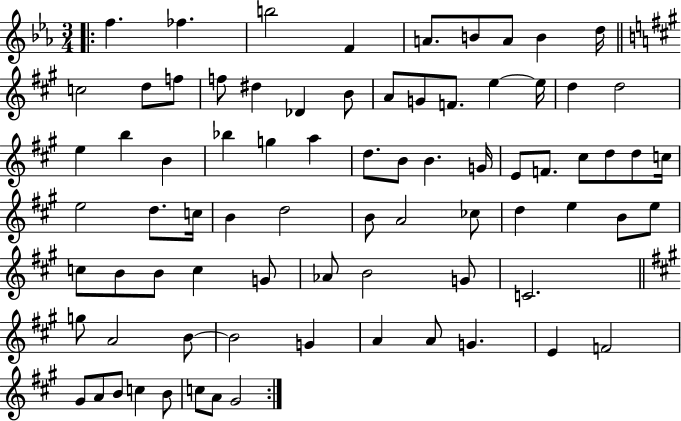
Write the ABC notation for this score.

X:1
T:
M:3/4
L:1/8
K:Eb
|: f3 _f3 | =b4 F2 | =A3/2 =B =A =B2 d/2 ||
K:A
=c4 d =f | =f ^d2 _D2 B | A =G =F3/2 e2- e/2 | d2 d4 |
e2 b2 B2 | _b2 =g2 a2 | d3/2 B B3 =G/2 | E =F3/2 c d d =c/2 |
e4 d3/2 =c/2 | B2 d4 | B A4 _c | d2 e2 B e |
=c B B =c2 =G | _A B4 =G | =C6 ||
K:A
=g A4 B- | B4 =G2 | A2 A =G3 | E2 =F4 |
G A B =c2 B | =c A G4 :|